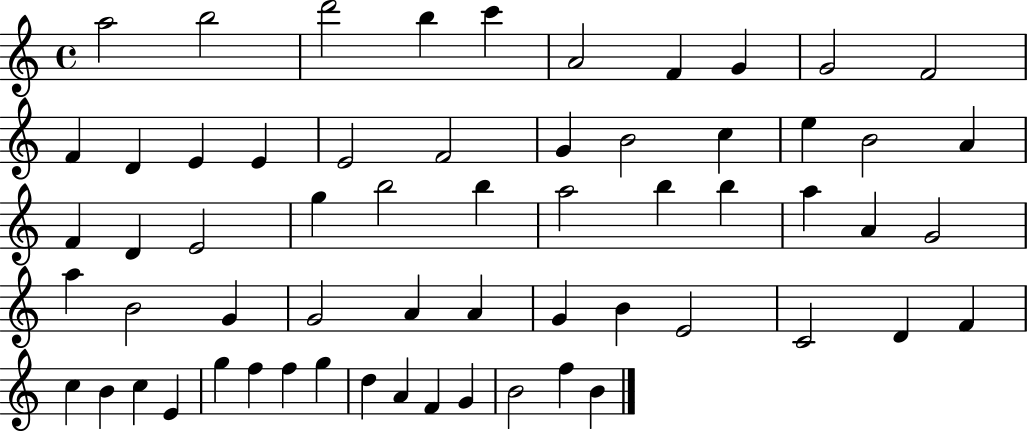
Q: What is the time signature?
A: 4/4